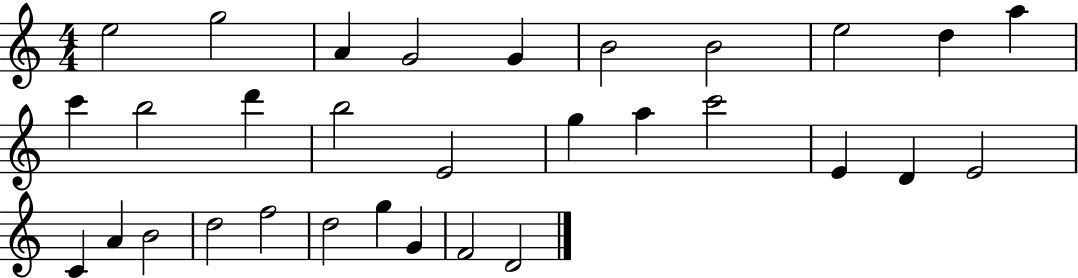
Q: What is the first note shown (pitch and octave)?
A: E5